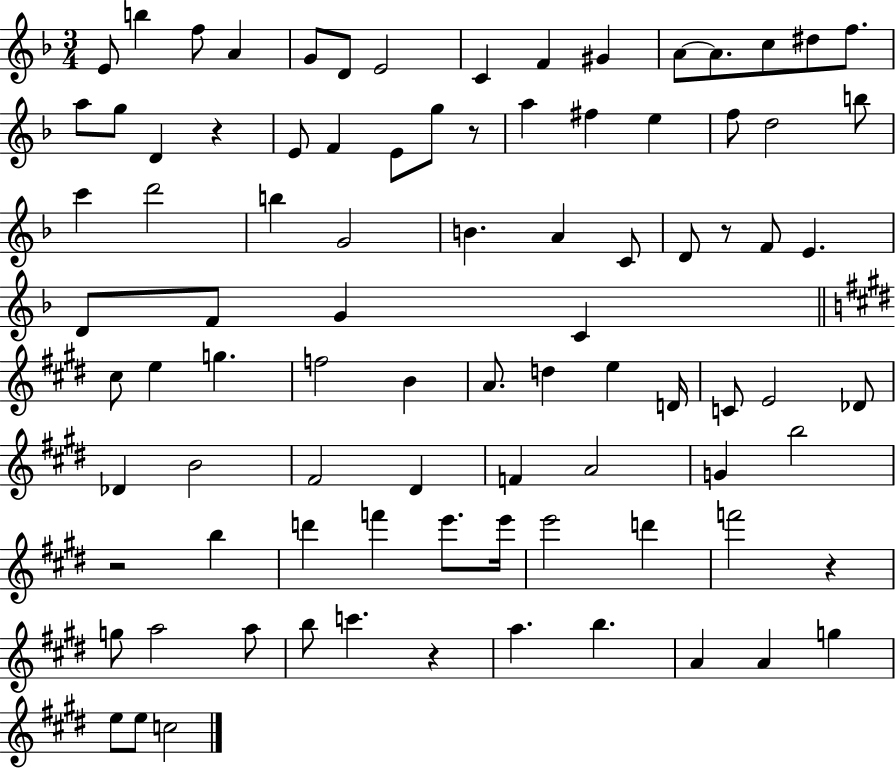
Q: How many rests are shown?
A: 6